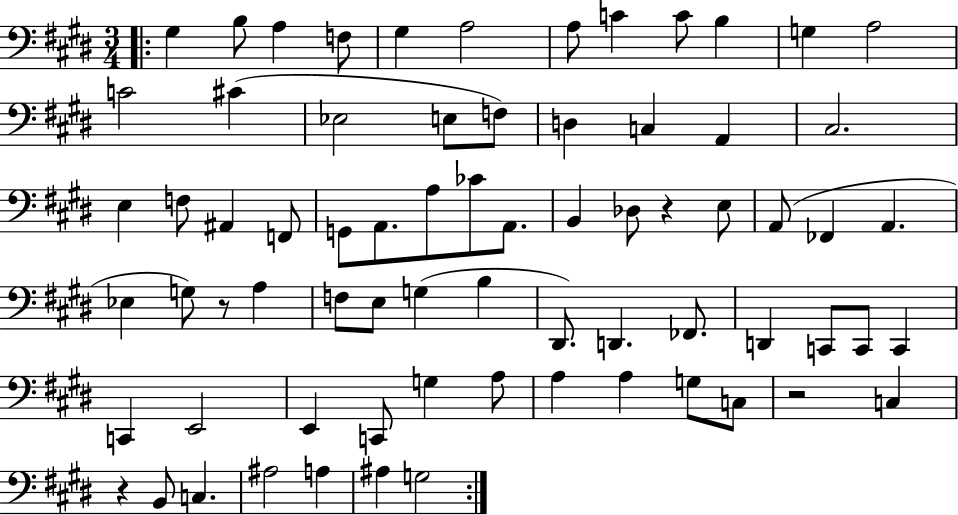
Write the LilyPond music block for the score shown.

{
  \clef bass
  \numericTimeSignature
  \time 3/4
  \key e \major
  \repeat volta 2 { \bar ".|:" gis4 b8 a4 f8 | gis4 a2 | a8 c'4 c'8 b4 | g4 a2 | \break c'2 cis'4( | ees2 e8 f8) | d4 c4 a,4 | cis2. | \break e4 f8 ais,4 f,8 | g,8 a,8. a8 ces'8 a,8. | b,4 des8 r4 e8 | a,8( fes,4 a,4. | \break ees4 g8) r8 a4 | f8 e8 g4( b4 | dis,8.) d,4. fes,8. | d,4 c,8 c,8 c,4 | \break c,4 e,2 | e,4 c,8 g4 a8 | a4 a4 g8 c8 | r2 c4 | \break r4 b,8 c4. | ais2 a4 | ais4 g2 | }
}